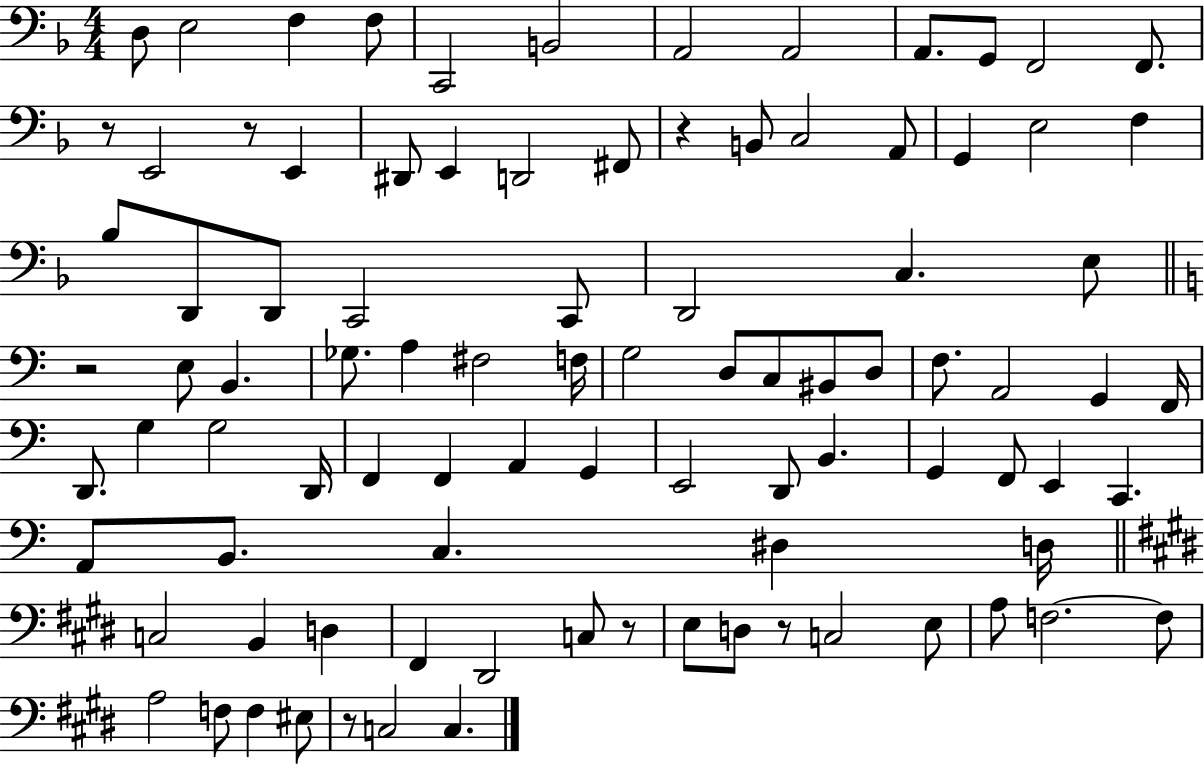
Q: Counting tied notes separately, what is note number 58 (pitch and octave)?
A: B2